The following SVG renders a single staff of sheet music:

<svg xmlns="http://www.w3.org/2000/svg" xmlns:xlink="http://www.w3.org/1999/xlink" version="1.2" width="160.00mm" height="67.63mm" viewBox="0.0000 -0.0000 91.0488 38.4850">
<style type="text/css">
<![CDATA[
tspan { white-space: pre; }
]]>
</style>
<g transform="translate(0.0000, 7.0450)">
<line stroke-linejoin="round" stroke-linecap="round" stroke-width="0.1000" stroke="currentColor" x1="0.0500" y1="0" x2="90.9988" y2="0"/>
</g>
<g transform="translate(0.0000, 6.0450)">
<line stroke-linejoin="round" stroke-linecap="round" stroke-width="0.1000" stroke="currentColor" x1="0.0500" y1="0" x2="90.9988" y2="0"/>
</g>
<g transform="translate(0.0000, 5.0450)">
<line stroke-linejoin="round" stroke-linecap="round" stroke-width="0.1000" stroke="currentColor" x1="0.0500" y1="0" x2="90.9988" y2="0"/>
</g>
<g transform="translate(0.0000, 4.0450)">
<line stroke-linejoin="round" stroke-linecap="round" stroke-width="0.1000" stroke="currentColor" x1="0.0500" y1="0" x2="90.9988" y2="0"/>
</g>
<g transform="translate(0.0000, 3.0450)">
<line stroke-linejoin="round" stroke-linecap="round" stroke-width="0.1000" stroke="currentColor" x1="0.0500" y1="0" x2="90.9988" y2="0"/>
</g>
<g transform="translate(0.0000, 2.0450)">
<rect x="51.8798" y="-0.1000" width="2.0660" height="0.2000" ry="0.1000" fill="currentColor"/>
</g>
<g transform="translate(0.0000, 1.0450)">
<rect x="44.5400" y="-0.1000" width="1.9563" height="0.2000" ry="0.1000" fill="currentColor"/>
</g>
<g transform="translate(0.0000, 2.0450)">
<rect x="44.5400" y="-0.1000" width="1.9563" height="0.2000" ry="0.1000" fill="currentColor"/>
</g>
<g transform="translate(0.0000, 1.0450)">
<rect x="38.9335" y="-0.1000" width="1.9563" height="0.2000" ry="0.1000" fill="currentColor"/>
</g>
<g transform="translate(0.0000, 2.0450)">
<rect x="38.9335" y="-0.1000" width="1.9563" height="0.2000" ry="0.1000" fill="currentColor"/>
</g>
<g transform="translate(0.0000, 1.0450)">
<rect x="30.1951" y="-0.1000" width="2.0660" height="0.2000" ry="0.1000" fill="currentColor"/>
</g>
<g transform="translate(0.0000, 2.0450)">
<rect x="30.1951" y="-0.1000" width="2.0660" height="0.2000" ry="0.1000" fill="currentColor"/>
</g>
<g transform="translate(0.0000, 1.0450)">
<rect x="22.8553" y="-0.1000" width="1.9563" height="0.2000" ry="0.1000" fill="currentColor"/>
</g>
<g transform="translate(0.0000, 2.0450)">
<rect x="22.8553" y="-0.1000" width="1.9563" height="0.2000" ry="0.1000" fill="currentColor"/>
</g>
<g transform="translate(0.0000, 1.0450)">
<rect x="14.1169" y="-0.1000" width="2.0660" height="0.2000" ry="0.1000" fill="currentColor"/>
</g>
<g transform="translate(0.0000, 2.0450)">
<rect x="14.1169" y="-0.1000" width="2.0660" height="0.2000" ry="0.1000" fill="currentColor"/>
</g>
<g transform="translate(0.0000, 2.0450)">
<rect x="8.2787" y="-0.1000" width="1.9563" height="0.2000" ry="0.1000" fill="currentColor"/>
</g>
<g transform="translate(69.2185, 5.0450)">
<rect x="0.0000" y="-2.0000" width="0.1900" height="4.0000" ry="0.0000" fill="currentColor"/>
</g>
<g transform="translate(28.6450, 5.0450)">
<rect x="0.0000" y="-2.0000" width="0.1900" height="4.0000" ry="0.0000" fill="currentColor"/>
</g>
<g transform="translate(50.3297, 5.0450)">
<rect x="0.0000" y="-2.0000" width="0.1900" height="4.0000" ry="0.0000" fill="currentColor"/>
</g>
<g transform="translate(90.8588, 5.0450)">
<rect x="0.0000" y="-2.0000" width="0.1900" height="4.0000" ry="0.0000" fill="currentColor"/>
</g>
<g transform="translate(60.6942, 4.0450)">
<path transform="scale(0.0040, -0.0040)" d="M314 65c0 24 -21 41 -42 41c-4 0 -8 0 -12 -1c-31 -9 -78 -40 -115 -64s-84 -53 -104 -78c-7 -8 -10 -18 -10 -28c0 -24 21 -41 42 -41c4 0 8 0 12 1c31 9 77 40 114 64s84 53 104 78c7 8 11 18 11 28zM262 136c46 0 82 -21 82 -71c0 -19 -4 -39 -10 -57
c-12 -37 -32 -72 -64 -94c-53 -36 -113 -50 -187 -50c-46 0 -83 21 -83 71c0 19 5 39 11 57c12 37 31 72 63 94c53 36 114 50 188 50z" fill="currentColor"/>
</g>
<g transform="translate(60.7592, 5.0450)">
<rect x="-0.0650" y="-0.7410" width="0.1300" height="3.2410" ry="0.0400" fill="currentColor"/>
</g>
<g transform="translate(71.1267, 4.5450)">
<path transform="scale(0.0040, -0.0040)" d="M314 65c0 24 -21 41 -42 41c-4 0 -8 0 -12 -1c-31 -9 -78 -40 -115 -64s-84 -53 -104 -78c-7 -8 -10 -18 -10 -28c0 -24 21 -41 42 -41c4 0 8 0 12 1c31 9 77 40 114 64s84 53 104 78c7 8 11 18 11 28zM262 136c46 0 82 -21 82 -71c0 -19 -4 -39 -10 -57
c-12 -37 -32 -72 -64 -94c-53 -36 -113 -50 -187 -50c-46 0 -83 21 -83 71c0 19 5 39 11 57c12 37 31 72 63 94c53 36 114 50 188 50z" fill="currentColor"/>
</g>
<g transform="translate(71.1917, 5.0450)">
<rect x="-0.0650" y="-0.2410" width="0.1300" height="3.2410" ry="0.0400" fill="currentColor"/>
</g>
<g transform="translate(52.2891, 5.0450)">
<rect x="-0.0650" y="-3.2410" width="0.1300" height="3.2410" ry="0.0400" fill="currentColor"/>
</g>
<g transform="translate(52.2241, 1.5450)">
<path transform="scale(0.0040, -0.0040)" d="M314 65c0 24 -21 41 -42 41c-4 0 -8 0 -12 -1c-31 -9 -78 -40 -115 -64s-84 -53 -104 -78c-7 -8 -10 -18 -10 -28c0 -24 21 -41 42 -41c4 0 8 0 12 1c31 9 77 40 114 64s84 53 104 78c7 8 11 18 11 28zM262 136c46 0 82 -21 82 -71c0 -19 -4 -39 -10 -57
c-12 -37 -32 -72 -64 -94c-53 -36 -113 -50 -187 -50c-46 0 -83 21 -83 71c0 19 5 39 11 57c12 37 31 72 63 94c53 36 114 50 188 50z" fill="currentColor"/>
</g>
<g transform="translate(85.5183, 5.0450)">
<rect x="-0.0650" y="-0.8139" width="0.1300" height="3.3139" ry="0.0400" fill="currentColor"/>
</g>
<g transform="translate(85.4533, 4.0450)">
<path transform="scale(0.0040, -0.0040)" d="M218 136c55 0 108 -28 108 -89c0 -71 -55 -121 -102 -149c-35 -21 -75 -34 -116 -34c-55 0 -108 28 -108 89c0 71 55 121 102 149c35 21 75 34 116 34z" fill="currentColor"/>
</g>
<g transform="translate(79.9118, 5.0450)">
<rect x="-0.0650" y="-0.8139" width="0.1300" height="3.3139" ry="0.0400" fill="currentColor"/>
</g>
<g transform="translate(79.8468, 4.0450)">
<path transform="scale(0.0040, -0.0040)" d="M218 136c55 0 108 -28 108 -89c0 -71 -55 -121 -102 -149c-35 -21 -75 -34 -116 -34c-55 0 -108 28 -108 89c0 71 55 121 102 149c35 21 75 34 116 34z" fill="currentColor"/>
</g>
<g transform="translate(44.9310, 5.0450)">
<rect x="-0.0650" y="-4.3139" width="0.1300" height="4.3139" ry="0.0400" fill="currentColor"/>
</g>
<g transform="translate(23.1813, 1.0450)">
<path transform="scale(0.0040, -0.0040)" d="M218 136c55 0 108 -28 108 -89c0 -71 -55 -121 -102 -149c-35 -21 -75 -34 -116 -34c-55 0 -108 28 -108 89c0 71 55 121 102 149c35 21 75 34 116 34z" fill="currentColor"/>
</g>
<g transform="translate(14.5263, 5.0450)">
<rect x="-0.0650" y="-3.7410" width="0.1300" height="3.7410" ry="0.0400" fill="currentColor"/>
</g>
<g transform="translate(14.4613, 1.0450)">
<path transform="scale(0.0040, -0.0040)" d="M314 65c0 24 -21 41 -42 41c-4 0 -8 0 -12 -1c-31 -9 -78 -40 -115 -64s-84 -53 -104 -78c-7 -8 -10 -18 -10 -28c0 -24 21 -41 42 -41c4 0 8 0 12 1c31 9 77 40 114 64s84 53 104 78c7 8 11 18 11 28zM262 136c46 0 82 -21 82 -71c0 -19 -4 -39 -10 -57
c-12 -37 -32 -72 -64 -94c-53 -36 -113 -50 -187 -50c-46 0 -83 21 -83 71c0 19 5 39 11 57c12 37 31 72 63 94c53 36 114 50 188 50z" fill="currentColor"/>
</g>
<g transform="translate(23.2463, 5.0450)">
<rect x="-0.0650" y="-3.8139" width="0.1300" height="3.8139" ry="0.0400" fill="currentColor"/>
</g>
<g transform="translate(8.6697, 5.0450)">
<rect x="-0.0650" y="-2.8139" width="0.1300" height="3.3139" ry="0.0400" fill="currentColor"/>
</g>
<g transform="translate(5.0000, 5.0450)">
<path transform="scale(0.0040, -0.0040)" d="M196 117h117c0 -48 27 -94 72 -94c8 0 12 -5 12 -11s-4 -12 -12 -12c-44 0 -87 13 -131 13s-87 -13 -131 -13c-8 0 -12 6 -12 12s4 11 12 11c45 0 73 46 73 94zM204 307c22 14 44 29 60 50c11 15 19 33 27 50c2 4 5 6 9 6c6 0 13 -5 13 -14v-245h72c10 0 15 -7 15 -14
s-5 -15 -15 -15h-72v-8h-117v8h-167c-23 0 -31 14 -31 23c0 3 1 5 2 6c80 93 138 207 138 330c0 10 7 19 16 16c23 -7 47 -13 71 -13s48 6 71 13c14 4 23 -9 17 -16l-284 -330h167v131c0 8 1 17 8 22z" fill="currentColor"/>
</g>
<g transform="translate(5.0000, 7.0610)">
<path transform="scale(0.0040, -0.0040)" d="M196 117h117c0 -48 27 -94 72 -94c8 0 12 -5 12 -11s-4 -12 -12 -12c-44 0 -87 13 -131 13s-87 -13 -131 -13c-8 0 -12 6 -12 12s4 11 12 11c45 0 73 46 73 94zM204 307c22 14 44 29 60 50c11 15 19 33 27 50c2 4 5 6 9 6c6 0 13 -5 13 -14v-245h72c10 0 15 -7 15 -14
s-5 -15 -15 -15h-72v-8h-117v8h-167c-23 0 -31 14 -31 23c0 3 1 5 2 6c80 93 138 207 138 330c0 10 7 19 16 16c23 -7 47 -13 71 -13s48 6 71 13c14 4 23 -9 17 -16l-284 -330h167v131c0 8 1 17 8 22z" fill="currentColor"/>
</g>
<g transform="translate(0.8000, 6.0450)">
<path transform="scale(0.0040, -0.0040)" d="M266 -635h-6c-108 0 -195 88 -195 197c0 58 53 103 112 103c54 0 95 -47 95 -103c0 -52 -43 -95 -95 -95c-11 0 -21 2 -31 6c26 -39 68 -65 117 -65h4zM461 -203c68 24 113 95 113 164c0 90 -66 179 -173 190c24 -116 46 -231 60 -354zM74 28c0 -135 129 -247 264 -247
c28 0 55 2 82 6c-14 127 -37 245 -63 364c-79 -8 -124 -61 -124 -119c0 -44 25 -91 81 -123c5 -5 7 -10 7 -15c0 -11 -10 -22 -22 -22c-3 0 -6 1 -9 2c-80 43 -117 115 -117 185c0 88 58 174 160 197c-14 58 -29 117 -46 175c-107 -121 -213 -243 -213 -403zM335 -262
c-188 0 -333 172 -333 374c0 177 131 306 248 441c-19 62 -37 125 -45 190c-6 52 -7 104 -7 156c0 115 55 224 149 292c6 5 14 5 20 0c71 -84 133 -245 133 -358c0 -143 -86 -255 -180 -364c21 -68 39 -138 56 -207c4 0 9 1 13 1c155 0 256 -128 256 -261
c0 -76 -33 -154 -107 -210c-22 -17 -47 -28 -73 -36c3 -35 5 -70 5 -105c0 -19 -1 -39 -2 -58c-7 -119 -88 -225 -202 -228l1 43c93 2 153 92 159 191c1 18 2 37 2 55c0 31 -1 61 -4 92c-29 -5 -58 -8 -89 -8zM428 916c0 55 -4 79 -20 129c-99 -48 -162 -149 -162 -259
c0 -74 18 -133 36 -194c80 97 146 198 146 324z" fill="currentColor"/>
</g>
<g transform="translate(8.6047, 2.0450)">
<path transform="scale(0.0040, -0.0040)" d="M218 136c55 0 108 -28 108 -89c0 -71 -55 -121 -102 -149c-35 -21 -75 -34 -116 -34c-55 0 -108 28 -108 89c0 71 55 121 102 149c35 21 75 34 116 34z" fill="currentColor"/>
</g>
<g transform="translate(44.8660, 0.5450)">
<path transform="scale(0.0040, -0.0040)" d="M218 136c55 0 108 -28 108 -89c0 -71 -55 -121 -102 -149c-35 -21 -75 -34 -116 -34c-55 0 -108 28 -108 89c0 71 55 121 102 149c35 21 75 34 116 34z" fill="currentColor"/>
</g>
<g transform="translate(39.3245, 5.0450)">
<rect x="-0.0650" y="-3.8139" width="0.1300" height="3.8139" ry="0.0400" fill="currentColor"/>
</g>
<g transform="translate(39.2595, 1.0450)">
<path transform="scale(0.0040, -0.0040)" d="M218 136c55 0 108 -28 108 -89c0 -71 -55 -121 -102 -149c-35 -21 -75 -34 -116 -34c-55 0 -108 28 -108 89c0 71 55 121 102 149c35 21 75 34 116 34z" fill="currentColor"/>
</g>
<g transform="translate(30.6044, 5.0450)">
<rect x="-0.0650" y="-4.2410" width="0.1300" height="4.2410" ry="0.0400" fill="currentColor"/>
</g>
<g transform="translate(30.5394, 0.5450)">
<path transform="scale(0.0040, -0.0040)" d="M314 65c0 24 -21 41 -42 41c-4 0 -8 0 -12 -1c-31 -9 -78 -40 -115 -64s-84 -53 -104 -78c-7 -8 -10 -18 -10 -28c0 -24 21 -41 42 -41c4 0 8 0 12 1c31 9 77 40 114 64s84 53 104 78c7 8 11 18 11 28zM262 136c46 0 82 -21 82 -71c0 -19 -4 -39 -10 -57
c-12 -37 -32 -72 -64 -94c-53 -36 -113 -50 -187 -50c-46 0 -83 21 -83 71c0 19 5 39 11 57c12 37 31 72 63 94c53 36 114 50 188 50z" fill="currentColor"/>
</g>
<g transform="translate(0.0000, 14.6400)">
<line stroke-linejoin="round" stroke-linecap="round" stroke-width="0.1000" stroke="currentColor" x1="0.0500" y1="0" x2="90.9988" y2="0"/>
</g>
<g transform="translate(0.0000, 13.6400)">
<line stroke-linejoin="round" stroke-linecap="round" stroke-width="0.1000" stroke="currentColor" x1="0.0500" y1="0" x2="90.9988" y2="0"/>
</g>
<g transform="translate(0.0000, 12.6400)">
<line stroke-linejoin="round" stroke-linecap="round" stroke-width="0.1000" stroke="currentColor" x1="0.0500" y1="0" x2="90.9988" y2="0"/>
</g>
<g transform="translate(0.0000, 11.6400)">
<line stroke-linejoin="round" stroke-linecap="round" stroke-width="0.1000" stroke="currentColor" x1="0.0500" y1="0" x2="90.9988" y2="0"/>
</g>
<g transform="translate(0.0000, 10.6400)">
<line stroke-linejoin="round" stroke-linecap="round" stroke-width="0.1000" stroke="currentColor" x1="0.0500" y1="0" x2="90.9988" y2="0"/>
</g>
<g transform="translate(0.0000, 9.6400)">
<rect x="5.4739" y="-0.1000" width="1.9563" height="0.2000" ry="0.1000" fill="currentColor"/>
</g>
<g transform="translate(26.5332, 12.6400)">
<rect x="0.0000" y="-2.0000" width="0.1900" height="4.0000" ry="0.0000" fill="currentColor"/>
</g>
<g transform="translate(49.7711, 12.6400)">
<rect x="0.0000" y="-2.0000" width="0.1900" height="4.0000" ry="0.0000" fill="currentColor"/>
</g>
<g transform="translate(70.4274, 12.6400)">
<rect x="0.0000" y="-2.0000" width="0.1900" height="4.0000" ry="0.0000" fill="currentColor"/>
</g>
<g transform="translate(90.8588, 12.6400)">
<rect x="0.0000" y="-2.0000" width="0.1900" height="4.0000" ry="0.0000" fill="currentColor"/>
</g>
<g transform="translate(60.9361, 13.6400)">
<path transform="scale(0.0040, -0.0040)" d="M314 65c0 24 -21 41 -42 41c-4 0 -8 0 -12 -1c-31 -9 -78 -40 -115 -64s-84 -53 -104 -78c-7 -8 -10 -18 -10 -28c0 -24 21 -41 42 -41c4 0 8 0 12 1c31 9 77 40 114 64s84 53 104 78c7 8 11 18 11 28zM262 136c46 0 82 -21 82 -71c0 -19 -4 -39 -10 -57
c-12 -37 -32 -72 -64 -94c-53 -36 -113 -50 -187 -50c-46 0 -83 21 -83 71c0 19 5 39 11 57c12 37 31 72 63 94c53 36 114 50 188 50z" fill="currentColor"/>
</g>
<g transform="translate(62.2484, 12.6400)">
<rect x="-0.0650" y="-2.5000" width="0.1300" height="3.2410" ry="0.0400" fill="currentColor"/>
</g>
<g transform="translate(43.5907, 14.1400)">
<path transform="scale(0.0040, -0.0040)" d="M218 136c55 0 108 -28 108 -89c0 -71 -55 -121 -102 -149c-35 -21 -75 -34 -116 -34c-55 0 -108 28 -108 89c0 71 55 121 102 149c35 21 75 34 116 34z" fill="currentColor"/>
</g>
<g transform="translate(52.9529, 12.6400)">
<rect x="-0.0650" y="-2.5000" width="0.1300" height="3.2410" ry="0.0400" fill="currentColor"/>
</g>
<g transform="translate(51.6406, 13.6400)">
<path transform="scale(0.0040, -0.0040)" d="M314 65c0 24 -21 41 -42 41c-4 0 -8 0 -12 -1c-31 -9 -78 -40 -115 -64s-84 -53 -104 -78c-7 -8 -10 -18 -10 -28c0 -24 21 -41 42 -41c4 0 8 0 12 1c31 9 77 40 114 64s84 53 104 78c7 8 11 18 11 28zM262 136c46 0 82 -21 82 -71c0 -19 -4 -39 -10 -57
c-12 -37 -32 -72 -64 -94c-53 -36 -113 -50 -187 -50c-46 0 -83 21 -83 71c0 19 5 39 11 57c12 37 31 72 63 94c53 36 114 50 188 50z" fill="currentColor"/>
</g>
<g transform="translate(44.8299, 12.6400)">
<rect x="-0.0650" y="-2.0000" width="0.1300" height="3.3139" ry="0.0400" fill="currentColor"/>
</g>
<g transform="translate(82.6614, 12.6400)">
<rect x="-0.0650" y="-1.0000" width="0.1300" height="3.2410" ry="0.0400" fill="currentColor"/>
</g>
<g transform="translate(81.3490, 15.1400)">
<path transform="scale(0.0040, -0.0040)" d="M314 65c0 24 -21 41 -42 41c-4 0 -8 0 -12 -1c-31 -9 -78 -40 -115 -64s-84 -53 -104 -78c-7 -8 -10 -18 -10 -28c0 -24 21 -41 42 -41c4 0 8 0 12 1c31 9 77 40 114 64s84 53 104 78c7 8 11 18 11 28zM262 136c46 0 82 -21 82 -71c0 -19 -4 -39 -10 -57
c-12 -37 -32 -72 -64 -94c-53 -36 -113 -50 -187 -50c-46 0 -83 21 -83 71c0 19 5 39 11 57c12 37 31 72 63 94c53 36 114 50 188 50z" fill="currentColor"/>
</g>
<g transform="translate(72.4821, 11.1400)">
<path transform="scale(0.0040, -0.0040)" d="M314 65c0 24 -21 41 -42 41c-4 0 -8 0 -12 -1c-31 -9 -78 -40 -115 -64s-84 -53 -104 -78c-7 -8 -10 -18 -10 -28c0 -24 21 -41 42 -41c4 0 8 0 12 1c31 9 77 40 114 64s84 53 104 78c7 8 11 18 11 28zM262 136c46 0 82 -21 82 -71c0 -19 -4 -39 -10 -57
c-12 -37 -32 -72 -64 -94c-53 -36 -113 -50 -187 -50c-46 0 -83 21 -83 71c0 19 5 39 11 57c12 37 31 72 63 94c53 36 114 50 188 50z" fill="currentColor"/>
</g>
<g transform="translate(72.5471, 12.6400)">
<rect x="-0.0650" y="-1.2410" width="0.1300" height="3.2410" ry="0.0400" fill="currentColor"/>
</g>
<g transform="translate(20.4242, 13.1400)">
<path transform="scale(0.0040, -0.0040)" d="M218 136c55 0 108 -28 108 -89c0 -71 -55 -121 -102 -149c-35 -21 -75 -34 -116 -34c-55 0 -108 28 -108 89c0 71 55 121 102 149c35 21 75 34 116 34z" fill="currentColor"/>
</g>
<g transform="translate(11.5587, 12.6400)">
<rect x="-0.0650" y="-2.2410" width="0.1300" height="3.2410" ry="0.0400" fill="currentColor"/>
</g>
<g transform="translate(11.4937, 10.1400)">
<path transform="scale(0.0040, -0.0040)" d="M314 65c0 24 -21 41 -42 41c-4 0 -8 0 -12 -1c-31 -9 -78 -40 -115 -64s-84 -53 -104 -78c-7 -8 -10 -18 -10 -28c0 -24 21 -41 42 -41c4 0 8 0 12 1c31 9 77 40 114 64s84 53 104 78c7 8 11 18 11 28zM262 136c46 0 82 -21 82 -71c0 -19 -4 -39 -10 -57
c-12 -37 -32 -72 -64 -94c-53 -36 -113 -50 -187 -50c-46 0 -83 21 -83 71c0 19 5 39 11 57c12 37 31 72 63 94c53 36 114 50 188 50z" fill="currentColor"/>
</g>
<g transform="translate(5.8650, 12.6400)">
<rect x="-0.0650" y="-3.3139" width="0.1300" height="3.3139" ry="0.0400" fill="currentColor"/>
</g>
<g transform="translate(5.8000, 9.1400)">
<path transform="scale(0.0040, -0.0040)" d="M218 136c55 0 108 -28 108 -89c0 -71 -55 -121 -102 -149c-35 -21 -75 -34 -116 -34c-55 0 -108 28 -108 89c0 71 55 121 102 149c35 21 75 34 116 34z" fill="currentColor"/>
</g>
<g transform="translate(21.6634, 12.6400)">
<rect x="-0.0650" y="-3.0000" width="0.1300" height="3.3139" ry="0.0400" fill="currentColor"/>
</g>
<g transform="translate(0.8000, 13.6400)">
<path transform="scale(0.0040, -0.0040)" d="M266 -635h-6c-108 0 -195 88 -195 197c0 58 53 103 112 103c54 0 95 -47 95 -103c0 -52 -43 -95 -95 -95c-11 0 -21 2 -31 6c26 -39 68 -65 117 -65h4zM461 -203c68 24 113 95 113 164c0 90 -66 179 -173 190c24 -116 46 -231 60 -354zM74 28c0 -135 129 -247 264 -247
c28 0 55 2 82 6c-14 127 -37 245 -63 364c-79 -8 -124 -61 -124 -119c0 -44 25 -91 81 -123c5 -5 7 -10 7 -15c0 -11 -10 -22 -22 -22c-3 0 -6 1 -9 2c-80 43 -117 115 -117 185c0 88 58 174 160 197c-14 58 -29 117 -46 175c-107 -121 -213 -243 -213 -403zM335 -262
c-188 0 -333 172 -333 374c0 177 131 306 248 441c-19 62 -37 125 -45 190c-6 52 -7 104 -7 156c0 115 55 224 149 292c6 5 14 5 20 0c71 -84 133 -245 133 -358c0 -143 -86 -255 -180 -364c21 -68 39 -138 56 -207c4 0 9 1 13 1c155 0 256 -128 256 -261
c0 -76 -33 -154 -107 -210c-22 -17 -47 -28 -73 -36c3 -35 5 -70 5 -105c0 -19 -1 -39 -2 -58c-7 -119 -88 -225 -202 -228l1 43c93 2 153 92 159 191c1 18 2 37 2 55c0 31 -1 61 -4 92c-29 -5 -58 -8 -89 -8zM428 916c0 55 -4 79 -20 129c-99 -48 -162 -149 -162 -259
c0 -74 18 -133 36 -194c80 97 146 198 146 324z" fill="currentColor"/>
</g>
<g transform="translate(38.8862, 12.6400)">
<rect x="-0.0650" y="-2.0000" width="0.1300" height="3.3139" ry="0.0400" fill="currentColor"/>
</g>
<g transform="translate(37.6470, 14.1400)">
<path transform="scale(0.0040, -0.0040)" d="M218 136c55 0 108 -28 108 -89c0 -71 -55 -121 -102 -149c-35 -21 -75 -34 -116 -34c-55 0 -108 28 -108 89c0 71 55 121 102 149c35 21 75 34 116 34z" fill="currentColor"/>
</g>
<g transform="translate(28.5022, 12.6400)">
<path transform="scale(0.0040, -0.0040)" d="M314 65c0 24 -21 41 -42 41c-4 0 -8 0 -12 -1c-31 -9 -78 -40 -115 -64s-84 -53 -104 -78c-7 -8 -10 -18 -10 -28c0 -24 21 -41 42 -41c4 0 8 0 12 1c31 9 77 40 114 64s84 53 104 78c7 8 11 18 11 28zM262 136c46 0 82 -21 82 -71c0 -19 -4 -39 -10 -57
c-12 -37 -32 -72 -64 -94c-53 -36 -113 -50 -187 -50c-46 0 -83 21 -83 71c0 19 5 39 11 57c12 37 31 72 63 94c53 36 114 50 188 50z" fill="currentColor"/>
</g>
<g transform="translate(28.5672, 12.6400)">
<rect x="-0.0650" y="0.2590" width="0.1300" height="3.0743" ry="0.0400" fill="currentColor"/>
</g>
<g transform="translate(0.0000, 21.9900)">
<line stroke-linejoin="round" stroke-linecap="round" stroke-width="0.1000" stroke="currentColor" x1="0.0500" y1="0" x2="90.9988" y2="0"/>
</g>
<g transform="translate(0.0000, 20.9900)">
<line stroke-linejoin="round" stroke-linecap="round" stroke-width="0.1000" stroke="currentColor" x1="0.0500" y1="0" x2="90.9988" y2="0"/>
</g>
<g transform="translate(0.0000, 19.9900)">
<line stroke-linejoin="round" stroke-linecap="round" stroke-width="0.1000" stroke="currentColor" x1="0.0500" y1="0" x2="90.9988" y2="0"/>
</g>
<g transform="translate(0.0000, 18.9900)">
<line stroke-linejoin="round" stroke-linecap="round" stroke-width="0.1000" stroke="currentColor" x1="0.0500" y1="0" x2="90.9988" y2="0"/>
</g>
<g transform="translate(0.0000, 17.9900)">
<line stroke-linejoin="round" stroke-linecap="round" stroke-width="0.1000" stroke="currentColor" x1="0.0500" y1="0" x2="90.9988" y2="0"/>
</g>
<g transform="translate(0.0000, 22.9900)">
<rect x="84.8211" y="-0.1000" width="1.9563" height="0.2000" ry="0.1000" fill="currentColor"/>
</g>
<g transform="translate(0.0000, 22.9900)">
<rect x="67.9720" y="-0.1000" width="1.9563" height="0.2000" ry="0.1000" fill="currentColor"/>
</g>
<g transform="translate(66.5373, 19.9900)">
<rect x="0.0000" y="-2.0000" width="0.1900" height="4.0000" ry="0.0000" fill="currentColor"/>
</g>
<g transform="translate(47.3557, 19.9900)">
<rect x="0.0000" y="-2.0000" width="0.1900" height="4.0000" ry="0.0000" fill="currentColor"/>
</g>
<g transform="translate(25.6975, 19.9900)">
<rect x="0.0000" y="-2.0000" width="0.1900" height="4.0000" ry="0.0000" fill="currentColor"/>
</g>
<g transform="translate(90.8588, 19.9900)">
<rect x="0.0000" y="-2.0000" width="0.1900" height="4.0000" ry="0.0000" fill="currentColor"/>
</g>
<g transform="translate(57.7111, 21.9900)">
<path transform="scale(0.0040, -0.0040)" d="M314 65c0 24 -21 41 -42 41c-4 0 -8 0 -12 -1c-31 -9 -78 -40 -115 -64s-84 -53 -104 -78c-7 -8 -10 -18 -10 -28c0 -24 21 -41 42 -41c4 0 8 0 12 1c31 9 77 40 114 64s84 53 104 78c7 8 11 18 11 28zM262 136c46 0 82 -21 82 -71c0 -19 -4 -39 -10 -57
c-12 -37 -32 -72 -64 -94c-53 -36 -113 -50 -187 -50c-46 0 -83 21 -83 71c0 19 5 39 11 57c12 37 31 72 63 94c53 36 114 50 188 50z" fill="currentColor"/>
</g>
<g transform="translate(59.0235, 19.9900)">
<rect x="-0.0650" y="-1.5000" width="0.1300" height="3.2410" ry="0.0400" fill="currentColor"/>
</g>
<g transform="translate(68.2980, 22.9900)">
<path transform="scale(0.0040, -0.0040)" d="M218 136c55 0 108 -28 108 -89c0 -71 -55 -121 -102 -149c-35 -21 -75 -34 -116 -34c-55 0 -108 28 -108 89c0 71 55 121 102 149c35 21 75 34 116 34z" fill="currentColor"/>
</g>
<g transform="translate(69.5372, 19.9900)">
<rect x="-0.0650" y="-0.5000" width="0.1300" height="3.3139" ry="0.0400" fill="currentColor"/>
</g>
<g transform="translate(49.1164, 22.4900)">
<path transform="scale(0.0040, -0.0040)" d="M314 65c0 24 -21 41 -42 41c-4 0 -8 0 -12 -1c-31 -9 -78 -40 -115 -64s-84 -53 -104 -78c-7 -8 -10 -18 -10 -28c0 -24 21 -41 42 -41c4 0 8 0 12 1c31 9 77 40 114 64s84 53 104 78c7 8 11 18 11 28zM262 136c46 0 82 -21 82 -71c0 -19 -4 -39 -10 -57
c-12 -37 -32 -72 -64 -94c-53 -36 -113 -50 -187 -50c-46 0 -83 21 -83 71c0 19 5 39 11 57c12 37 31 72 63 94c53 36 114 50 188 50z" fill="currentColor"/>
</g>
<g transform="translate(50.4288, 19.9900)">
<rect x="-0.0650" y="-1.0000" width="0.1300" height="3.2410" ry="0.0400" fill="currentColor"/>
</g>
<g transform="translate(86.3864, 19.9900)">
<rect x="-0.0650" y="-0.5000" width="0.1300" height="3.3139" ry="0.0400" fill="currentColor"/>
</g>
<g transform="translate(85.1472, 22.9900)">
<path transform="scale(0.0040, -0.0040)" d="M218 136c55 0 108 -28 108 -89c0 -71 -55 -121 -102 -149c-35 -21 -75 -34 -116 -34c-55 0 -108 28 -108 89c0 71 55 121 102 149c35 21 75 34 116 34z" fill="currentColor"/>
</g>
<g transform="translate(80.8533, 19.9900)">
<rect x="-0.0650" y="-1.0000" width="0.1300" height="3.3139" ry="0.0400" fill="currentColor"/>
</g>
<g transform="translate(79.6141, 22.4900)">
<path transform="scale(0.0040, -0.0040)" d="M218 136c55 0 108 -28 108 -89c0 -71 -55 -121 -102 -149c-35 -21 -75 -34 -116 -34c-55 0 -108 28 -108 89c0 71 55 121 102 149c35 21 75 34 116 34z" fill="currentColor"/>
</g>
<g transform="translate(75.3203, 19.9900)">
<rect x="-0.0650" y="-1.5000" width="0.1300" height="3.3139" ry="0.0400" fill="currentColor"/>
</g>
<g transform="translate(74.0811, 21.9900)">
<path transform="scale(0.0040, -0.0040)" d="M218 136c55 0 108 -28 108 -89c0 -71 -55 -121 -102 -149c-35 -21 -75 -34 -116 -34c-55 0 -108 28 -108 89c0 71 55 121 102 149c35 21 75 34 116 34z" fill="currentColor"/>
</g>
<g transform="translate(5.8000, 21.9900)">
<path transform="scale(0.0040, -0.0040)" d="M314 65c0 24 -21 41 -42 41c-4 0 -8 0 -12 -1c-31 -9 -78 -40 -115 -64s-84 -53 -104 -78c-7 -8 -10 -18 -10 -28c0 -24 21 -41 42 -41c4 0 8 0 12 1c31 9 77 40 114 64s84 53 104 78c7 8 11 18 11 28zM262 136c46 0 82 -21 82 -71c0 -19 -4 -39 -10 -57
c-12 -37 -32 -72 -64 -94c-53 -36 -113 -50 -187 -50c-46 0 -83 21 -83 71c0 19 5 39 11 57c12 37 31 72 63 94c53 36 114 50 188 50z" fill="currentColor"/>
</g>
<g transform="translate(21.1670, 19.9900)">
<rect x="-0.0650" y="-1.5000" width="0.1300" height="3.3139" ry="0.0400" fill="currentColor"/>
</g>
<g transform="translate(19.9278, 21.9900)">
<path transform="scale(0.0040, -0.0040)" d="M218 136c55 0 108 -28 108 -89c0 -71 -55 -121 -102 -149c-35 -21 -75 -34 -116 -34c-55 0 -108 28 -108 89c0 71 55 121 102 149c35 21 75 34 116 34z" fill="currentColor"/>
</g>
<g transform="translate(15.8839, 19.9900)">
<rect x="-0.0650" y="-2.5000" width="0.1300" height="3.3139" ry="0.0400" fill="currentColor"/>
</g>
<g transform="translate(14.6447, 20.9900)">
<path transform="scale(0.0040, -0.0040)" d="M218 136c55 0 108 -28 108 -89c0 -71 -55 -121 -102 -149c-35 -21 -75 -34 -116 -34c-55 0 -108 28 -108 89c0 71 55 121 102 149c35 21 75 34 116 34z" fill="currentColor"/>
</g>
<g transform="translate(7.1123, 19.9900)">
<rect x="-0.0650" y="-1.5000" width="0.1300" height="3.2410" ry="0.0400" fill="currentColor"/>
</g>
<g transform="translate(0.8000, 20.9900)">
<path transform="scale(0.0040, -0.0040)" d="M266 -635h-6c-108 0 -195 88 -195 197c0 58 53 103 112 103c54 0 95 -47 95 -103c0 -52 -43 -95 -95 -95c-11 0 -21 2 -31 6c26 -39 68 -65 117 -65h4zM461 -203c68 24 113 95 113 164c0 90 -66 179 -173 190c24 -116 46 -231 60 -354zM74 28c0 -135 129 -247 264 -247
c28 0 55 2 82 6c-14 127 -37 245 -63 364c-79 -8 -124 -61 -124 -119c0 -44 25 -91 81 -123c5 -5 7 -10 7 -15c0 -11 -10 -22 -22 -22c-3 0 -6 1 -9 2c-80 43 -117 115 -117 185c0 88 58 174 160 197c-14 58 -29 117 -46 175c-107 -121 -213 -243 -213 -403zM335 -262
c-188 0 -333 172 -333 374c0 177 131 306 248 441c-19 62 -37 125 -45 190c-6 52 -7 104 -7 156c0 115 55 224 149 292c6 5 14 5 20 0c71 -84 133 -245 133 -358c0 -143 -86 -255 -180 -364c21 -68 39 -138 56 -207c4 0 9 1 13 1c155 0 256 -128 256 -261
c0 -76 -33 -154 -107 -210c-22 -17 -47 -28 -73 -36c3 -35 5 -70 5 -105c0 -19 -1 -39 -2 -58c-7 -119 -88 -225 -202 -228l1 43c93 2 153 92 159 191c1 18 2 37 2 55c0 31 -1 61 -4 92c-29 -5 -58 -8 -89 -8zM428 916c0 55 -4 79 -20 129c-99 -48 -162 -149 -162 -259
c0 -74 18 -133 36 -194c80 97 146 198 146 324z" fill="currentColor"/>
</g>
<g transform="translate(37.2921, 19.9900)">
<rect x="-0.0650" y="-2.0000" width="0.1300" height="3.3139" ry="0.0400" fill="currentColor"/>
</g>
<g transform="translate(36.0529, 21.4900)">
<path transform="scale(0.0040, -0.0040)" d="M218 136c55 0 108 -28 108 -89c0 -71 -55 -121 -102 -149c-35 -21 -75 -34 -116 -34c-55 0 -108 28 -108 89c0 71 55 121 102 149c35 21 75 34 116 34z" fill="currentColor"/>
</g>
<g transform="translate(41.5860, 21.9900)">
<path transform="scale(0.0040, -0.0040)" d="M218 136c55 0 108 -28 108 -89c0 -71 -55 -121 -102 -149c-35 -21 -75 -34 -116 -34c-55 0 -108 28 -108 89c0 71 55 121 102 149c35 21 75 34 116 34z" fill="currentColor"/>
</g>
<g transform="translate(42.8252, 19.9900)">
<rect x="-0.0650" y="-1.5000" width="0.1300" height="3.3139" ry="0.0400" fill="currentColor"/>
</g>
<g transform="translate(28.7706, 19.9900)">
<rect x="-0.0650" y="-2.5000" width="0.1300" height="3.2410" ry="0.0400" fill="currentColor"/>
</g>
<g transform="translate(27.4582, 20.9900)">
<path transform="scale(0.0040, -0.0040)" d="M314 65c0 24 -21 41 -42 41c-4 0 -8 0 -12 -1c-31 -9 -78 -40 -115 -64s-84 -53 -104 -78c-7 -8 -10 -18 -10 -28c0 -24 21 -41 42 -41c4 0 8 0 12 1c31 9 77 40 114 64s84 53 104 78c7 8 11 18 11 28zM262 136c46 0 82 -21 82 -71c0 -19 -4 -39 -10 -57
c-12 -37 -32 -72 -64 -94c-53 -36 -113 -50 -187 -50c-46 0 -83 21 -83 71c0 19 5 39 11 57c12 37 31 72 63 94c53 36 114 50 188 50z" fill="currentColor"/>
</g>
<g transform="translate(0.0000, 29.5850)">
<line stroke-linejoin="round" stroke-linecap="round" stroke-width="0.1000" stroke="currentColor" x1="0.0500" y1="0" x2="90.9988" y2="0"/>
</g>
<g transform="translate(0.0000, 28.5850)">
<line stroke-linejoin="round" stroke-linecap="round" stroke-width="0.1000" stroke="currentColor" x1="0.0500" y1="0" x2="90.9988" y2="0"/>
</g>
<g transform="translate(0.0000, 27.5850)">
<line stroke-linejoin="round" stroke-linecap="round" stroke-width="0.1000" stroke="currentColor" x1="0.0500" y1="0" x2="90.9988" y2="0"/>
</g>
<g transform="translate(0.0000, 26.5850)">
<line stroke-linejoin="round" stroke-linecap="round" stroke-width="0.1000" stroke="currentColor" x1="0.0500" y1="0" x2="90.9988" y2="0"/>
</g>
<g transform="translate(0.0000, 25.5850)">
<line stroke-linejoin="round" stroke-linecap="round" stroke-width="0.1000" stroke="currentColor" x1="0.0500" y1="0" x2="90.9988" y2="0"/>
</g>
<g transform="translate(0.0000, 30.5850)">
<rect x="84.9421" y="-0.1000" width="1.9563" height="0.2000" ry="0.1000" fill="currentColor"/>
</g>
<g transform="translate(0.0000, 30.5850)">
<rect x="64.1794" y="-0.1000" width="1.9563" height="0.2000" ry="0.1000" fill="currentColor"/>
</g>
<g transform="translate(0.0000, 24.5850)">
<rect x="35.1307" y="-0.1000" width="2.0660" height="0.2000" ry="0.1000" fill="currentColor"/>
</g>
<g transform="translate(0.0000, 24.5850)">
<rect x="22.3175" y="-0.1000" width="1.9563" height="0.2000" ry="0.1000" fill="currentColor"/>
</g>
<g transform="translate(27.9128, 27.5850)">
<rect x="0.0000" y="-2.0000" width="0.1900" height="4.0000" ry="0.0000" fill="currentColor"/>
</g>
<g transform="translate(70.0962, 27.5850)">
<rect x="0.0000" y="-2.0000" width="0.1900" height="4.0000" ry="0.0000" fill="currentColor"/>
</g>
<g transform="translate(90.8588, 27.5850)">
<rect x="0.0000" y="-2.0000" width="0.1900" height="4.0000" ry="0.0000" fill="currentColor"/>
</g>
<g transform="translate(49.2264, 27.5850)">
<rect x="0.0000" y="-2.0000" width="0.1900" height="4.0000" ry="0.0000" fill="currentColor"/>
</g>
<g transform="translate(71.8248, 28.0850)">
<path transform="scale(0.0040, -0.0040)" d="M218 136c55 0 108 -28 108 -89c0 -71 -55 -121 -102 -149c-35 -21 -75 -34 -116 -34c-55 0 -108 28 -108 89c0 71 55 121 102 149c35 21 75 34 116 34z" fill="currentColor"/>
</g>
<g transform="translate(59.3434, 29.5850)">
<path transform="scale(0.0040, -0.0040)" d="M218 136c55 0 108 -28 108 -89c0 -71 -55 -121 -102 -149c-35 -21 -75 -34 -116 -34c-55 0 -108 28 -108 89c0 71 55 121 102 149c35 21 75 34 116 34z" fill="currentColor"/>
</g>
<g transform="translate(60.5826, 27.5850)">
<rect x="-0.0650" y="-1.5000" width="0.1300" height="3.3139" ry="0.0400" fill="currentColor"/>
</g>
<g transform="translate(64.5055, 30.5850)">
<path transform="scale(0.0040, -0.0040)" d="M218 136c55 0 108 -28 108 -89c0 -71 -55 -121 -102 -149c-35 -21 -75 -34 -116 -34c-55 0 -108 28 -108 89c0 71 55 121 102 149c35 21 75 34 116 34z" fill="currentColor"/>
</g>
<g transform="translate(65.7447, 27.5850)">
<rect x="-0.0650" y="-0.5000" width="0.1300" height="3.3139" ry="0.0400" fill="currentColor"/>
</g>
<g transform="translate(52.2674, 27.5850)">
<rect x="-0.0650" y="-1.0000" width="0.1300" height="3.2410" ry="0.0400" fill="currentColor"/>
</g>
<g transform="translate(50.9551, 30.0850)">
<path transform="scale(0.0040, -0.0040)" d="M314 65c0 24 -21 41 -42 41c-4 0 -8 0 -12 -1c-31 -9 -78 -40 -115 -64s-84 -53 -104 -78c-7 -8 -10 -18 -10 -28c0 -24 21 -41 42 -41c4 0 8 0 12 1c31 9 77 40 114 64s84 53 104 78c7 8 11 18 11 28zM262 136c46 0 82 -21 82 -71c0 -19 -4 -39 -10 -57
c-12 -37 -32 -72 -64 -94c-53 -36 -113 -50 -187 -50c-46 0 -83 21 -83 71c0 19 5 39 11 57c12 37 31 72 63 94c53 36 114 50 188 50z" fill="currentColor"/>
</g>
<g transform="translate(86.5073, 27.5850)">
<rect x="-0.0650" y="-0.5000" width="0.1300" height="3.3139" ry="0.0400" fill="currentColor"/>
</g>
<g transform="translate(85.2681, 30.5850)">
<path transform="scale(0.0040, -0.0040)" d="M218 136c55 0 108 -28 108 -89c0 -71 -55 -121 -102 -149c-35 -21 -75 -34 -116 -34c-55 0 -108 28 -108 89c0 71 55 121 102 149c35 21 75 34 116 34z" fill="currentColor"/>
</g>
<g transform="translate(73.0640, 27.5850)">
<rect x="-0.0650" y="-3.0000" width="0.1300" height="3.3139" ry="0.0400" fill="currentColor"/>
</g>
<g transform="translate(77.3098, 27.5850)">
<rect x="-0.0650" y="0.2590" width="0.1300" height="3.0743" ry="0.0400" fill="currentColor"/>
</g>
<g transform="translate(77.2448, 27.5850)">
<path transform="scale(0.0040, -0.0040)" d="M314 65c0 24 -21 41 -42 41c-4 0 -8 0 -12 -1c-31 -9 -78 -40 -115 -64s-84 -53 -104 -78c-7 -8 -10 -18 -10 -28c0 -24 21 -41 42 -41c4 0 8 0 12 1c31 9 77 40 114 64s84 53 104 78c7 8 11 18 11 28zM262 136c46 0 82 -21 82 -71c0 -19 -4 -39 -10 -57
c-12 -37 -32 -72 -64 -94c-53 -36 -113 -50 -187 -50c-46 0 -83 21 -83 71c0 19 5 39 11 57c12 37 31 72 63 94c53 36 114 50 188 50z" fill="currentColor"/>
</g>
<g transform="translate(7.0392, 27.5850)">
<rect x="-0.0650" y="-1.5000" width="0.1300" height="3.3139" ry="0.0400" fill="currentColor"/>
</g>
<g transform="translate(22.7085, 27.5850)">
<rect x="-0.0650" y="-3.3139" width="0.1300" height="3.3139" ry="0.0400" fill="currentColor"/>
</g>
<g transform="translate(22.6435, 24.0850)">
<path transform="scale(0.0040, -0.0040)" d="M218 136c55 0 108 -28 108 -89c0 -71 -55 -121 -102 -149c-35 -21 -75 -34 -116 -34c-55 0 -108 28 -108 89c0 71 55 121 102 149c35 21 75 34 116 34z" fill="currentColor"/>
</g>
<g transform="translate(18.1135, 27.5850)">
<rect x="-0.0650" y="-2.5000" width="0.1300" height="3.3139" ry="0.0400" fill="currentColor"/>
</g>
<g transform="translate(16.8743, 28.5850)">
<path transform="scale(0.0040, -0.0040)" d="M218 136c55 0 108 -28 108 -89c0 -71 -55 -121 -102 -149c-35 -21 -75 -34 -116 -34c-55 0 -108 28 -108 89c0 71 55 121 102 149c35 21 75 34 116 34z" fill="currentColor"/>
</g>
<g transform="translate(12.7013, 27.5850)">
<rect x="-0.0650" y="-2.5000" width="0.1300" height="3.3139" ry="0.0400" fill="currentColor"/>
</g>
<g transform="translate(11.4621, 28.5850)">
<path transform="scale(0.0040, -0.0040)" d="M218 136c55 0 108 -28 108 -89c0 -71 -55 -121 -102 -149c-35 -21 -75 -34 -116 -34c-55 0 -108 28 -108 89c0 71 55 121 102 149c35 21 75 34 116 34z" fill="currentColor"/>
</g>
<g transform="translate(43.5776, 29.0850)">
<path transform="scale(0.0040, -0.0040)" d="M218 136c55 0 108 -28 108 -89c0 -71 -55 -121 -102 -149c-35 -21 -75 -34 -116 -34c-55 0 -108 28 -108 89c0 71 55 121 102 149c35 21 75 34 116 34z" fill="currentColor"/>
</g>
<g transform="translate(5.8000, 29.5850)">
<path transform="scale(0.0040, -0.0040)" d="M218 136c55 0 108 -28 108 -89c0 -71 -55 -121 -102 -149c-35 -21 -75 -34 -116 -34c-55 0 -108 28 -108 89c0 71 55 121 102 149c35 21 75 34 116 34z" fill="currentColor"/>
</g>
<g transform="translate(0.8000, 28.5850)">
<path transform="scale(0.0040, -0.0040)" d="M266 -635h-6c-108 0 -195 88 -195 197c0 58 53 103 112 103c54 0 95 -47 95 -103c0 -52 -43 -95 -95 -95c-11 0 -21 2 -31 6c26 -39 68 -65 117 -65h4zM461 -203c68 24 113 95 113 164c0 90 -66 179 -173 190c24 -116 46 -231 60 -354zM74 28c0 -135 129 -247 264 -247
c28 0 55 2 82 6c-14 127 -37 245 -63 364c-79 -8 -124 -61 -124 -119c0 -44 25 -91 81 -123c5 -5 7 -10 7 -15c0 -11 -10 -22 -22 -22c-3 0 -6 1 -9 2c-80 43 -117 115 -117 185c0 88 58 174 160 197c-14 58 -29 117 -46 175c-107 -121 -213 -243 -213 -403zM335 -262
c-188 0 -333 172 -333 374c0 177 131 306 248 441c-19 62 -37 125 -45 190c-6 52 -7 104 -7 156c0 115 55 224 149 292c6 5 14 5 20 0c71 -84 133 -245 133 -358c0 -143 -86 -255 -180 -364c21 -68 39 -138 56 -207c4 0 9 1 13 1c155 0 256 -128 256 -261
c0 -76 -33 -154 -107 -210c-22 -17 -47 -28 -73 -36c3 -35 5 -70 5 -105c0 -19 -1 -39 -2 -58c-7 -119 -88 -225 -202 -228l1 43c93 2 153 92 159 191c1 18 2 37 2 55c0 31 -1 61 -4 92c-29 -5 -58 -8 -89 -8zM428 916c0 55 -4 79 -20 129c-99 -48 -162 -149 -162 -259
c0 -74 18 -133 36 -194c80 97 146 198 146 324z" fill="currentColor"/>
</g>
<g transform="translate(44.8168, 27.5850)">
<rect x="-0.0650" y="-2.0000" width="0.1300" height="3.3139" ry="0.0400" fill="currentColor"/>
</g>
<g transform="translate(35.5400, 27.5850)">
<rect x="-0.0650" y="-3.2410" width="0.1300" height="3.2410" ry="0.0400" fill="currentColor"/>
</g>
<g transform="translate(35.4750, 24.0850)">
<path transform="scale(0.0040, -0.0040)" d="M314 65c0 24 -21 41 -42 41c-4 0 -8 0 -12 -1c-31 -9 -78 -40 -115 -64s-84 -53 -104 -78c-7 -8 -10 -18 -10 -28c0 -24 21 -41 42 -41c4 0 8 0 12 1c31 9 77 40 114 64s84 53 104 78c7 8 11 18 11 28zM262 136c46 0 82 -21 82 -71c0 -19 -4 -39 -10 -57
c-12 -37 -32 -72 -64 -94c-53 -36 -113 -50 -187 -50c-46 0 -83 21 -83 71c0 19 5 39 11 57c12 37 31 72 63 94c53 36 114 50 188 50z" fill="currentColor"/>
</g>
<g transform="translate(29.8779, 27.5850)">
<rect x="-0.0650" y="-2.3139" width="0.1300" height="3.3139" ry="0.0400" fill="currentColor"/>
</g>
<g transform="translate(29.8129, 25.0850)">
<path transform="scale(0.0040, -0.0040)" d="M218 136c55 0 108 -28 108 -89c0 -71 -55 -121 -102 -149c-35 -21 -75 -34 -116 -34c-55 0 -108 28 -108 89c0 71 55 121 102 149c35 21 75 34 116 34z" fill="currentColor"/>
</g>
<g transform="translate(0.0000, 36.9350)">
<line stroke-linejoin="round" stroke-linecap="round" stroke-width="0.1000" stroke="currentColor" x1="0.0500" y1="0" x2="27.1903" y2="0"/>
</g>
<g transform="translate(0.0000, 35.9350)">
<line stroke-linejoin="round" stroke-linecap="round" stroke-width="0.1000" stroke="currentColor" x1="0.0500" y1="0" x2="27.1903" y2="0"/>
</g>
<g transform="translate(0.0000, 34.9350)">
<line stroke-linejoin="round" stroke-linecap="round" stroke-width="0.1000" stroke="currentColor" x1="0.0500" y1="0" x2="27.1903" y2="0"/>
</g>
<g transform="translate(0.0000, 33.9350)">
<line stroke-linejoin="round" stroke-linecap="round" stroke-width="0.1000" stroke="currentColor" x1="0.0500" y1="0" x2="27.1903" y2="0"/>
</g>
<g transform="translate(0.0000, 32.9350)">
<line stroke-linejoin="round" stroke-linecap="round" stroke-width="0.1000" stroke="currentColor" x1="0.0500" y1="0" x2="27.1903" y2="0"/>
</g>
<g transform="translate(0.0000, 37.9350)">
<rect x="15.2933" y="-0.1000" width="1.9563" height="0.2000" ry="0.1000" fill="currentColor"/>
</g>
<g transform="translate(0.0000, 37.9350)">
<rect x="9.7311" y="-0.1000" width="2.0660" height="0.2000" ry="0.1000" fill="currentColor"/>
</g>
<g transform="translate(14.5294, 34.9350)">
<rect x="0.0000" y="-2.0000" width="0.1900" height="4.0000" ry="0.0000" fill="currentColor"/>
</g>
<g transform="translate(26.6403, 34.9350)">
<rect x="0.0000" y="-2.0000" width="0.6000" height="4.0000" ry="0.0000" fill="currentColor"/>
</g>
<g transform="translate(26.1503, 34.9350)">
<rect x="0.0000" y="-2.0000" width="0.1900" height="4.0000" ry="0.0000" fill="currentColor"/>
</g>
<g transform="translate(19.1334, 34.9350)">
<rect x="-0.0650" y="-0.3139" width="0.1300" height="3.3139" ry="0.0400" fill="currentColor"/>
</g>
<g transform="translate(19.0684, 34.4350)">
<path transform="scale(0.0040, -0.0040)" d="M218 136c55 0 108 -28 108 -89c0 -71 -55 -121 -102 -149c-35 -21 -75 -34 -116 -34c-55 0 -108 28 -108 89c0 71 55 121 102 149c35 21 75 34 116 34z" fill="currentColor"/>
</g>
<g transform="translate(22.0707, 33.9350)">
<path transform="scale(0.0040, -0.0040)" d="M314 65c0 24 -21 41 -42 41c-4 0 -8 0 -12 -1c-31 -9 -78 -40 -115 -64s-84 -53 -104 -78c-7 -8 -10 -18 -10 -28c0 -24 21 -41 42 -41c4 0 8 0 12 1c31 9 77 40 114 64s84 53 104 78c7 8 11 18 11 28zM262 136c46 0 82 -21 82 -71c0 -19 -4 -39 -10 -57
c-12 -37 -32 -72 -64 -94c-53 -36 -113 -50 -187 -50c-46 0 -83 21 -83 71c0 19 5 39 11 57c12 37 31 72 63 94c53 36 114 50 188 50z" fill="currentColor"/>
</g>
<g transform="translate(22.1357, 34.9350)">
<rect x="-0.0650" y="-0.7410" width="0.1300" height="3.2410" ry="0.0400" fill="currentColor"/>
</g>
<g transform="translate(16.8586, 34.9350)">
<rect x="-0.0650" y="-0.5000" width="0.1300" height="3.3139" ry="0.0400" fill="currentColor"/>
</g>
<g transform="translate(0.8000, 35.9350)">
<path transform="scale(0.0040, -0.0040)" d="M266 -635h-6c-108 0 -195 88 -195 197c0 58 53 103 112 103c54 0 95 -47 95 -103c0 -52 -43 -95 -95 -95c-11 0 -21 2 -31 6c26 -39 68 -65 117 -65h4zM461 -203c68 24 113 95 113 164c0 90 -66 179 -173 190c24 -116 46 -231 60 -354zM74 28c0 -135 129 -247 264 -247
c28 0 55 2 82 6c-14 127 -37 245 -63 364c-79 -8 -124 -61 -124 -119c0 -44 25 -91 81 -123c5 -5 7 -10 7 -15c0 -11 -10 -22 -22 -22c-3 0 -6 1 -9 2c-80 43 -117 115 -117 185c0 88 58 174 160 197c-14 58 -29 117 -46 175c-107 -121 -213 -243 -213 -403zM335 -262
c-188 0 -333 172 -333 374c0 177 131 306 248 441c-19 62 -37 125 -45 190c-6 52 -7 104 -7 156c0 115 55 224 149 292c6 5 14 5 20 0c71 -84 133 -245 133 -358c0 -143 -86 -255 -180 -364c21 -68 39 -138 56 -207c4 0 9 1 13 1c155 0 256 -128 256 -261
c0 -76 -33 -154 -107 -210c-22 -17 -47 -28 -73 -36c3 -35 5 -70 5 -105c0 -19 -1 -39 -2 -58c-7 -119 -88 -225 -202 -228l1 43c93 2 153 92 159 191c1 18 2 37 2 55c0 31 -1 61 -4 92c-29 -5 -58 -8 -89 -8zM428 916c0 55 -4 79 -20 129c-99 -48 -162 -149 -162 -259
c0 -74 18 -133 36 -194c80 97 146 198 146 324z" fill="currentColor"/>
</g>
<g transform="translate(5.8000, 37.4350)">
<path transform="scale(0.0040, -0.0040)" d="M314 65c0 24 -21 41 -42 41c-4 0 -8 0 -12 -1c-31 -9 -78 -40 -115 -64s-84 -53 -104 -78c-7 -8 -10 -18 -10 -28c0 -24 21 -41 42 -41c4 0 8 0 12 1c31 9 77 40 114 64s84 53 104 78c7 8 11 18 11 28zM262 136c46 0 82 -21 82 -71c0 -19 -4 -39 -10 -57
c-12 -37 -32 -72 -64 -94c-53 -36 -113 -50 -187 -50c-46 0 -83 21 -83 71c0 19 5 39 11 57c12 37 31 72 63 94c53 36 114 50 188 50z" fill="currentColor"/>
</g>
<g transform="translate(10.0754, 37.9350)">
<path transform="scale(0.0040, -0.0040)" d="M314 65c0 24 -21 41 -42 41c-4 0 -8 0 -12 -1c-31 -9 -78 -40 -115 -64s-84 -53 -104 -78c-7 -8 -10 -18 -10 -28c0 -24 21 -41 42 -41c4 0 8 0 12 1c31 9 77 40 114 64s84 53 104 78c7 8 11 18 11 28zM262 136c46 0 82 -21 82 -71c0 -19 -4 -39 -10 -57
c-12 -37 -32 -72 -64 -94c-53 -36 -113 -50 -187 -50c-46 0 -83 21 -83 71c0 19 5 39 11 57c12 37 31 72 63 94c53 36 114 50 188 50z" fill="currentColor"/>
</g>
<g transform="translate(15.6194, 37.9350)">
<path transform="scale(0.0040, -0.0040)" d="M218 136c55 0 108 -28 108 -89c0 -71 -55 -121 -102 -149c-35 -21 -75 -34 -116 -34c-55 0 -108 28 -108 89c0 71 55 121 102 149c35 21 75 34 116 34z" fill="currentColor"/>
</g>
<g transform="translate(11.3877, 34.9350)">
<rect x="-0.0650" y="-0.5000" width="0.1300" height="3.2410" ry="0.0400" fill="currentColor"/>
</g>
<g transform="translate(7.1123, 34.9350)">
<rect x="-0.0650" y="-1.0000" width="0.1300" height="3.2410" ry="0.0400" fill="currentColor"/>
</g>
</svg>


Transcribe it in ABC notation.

X:1
T:
M:4/4
L:1/8
K:C
a2 c'4 c'2 | d'4 c'2 d'2 | b4 d4 | c4 d2 d2 |
b2 g4 A2 | B4 F2 F2 | G4 G4 | e4 D4 |
E4 G2 E2 | G4 F2 E2 | D4 E4 | C2 E2 D2 C2 |
E2 G2 G2 b2 | g2 b4 F2 | D4 E2 C2 | A2 B4 C2 |
D4 C4 | C2 c2 d4 |]